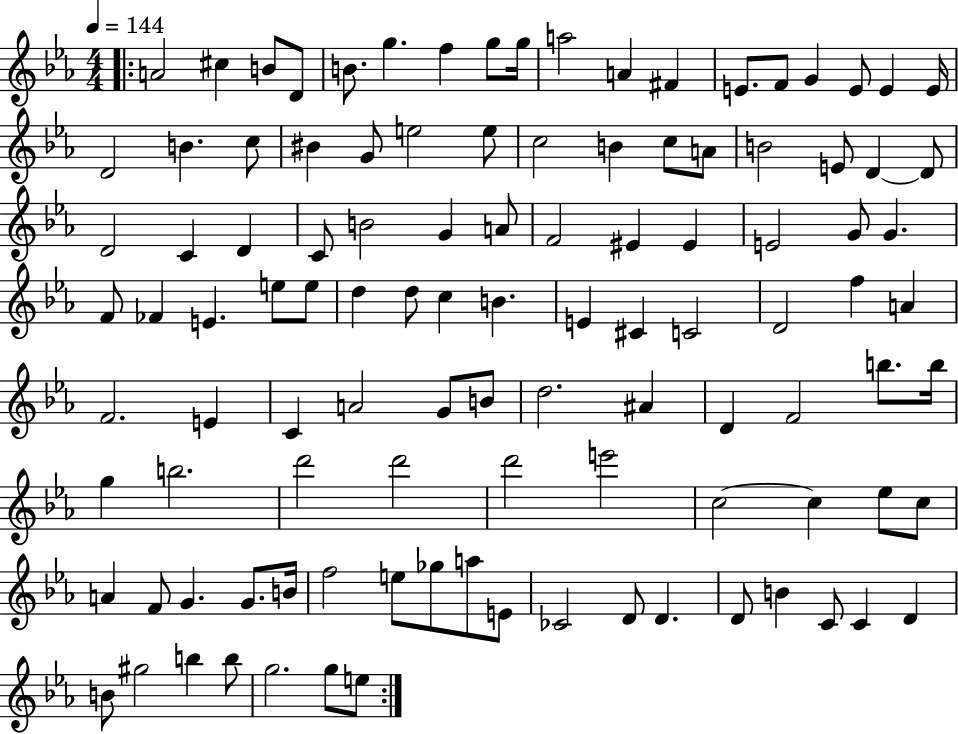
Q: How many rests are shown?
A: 0